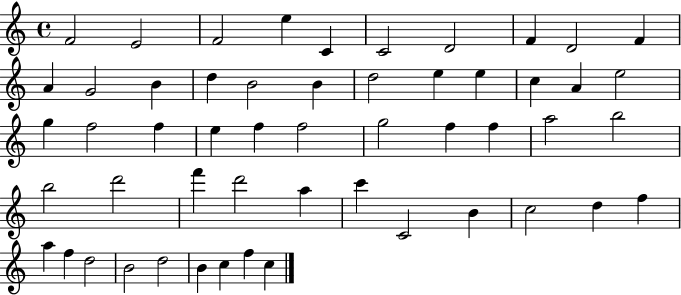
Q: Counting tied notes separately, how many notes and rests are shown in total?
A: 53